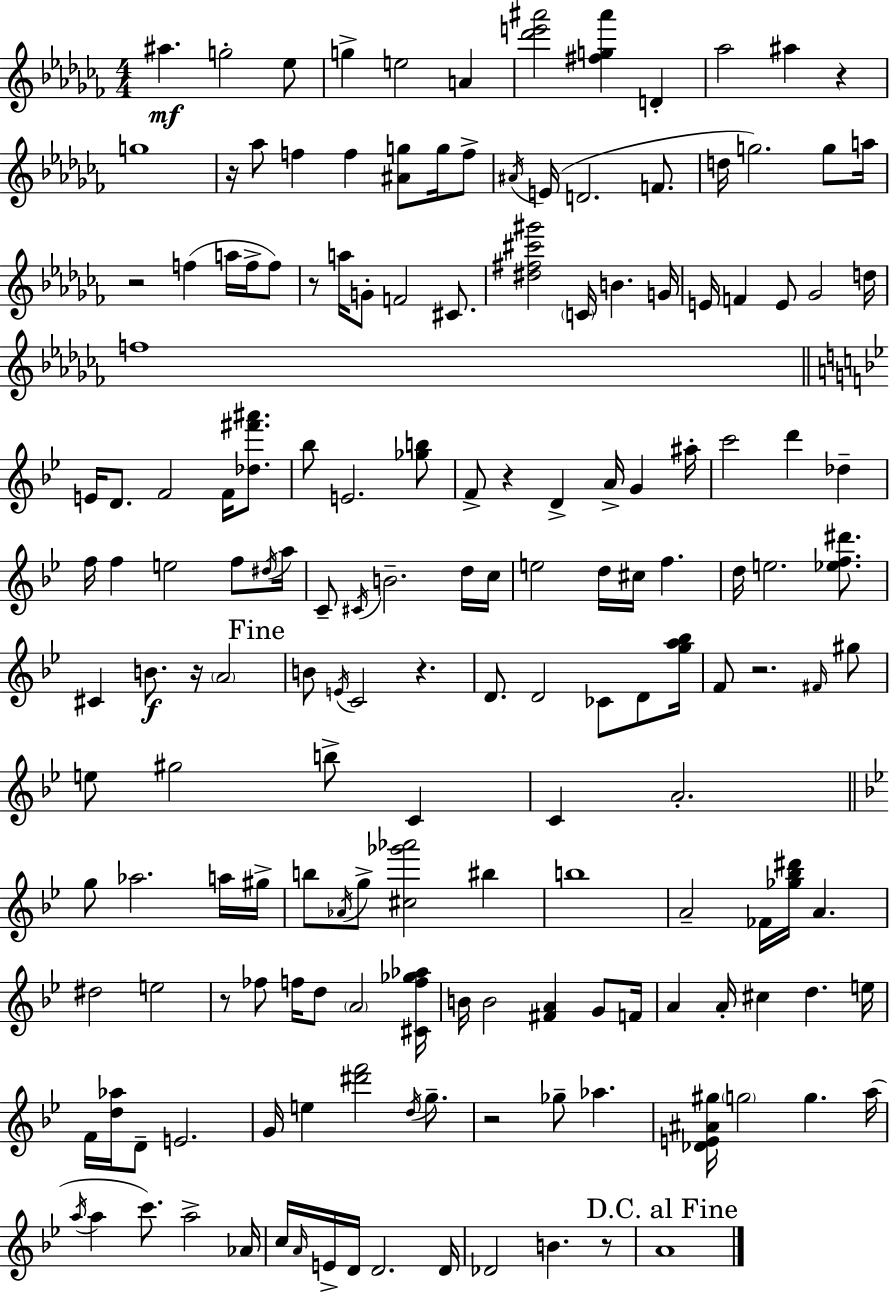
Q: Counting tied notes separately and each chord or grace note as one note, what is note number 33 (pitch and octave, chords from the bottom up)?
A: F4